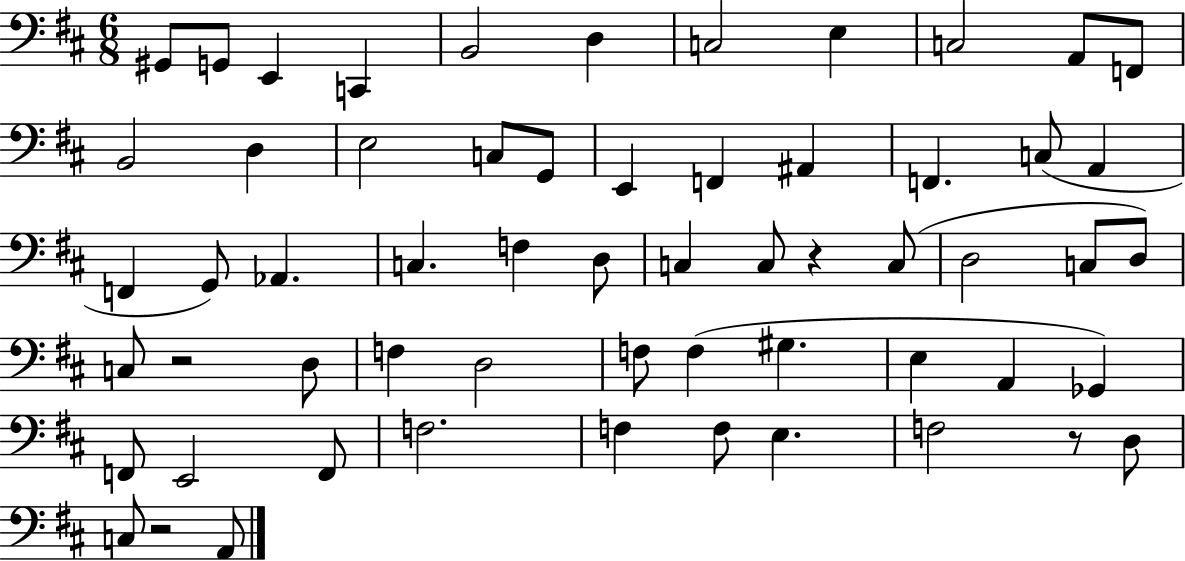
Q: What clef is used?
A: bass